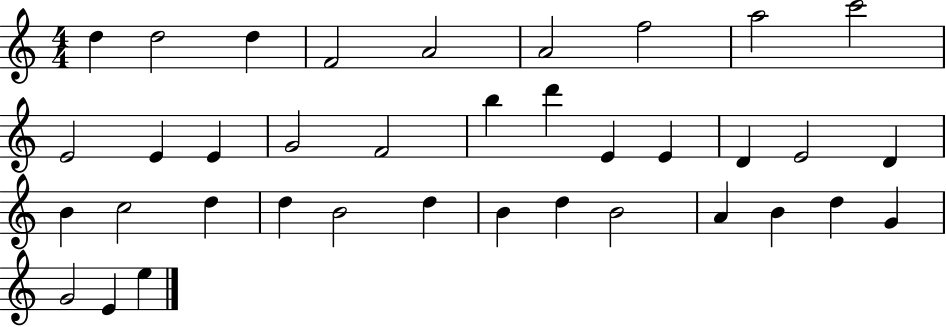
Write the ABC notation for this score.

X:1
T:
M:4/4
L:1/8
K:C
d2 d4 d2 | F4 A4 | A4 f4 | a4 c'4 |
E4 E2 E2 | G4 F4 | b2 d'2 E2 E2 | D2 E4 D2 |
B2 c4 d2 | d2 B4 d2 | B2 d2 B4 | A2 B2 d2 G2 |
G4 E2 e2 |]